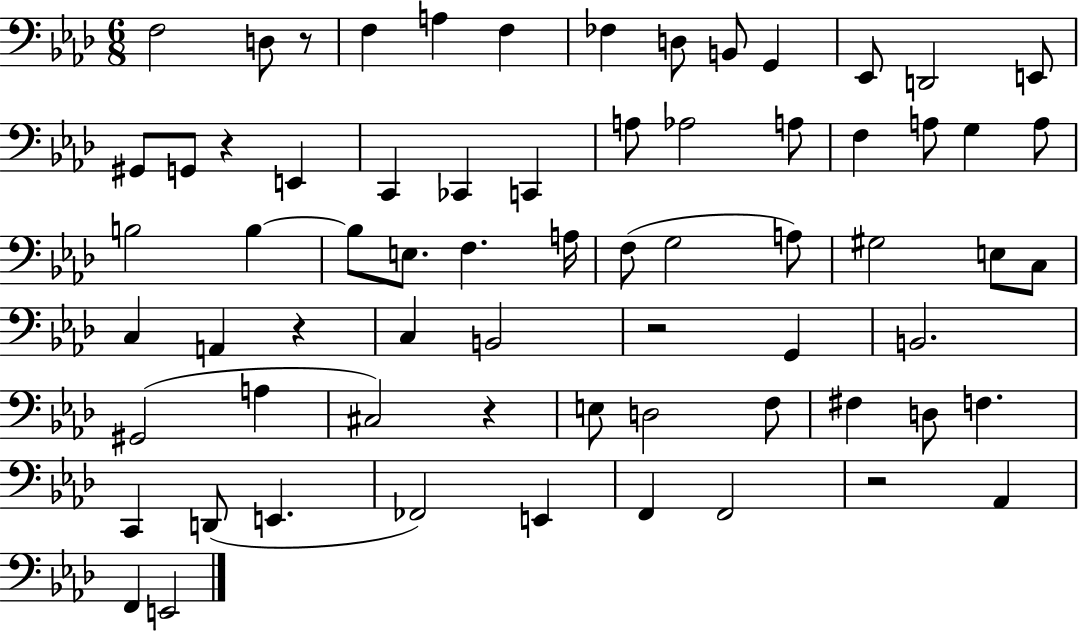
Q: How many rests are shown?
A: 6